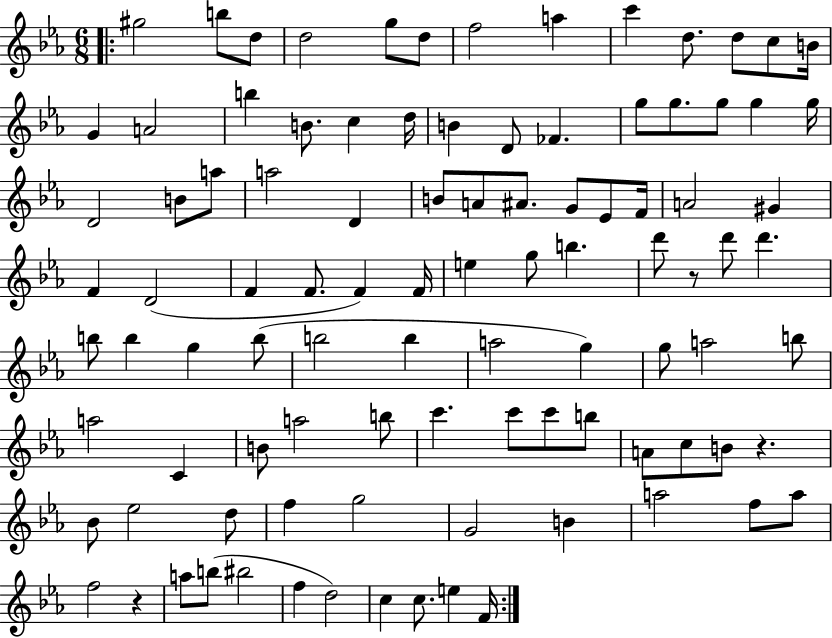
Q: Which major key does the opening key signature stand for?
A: Eb major